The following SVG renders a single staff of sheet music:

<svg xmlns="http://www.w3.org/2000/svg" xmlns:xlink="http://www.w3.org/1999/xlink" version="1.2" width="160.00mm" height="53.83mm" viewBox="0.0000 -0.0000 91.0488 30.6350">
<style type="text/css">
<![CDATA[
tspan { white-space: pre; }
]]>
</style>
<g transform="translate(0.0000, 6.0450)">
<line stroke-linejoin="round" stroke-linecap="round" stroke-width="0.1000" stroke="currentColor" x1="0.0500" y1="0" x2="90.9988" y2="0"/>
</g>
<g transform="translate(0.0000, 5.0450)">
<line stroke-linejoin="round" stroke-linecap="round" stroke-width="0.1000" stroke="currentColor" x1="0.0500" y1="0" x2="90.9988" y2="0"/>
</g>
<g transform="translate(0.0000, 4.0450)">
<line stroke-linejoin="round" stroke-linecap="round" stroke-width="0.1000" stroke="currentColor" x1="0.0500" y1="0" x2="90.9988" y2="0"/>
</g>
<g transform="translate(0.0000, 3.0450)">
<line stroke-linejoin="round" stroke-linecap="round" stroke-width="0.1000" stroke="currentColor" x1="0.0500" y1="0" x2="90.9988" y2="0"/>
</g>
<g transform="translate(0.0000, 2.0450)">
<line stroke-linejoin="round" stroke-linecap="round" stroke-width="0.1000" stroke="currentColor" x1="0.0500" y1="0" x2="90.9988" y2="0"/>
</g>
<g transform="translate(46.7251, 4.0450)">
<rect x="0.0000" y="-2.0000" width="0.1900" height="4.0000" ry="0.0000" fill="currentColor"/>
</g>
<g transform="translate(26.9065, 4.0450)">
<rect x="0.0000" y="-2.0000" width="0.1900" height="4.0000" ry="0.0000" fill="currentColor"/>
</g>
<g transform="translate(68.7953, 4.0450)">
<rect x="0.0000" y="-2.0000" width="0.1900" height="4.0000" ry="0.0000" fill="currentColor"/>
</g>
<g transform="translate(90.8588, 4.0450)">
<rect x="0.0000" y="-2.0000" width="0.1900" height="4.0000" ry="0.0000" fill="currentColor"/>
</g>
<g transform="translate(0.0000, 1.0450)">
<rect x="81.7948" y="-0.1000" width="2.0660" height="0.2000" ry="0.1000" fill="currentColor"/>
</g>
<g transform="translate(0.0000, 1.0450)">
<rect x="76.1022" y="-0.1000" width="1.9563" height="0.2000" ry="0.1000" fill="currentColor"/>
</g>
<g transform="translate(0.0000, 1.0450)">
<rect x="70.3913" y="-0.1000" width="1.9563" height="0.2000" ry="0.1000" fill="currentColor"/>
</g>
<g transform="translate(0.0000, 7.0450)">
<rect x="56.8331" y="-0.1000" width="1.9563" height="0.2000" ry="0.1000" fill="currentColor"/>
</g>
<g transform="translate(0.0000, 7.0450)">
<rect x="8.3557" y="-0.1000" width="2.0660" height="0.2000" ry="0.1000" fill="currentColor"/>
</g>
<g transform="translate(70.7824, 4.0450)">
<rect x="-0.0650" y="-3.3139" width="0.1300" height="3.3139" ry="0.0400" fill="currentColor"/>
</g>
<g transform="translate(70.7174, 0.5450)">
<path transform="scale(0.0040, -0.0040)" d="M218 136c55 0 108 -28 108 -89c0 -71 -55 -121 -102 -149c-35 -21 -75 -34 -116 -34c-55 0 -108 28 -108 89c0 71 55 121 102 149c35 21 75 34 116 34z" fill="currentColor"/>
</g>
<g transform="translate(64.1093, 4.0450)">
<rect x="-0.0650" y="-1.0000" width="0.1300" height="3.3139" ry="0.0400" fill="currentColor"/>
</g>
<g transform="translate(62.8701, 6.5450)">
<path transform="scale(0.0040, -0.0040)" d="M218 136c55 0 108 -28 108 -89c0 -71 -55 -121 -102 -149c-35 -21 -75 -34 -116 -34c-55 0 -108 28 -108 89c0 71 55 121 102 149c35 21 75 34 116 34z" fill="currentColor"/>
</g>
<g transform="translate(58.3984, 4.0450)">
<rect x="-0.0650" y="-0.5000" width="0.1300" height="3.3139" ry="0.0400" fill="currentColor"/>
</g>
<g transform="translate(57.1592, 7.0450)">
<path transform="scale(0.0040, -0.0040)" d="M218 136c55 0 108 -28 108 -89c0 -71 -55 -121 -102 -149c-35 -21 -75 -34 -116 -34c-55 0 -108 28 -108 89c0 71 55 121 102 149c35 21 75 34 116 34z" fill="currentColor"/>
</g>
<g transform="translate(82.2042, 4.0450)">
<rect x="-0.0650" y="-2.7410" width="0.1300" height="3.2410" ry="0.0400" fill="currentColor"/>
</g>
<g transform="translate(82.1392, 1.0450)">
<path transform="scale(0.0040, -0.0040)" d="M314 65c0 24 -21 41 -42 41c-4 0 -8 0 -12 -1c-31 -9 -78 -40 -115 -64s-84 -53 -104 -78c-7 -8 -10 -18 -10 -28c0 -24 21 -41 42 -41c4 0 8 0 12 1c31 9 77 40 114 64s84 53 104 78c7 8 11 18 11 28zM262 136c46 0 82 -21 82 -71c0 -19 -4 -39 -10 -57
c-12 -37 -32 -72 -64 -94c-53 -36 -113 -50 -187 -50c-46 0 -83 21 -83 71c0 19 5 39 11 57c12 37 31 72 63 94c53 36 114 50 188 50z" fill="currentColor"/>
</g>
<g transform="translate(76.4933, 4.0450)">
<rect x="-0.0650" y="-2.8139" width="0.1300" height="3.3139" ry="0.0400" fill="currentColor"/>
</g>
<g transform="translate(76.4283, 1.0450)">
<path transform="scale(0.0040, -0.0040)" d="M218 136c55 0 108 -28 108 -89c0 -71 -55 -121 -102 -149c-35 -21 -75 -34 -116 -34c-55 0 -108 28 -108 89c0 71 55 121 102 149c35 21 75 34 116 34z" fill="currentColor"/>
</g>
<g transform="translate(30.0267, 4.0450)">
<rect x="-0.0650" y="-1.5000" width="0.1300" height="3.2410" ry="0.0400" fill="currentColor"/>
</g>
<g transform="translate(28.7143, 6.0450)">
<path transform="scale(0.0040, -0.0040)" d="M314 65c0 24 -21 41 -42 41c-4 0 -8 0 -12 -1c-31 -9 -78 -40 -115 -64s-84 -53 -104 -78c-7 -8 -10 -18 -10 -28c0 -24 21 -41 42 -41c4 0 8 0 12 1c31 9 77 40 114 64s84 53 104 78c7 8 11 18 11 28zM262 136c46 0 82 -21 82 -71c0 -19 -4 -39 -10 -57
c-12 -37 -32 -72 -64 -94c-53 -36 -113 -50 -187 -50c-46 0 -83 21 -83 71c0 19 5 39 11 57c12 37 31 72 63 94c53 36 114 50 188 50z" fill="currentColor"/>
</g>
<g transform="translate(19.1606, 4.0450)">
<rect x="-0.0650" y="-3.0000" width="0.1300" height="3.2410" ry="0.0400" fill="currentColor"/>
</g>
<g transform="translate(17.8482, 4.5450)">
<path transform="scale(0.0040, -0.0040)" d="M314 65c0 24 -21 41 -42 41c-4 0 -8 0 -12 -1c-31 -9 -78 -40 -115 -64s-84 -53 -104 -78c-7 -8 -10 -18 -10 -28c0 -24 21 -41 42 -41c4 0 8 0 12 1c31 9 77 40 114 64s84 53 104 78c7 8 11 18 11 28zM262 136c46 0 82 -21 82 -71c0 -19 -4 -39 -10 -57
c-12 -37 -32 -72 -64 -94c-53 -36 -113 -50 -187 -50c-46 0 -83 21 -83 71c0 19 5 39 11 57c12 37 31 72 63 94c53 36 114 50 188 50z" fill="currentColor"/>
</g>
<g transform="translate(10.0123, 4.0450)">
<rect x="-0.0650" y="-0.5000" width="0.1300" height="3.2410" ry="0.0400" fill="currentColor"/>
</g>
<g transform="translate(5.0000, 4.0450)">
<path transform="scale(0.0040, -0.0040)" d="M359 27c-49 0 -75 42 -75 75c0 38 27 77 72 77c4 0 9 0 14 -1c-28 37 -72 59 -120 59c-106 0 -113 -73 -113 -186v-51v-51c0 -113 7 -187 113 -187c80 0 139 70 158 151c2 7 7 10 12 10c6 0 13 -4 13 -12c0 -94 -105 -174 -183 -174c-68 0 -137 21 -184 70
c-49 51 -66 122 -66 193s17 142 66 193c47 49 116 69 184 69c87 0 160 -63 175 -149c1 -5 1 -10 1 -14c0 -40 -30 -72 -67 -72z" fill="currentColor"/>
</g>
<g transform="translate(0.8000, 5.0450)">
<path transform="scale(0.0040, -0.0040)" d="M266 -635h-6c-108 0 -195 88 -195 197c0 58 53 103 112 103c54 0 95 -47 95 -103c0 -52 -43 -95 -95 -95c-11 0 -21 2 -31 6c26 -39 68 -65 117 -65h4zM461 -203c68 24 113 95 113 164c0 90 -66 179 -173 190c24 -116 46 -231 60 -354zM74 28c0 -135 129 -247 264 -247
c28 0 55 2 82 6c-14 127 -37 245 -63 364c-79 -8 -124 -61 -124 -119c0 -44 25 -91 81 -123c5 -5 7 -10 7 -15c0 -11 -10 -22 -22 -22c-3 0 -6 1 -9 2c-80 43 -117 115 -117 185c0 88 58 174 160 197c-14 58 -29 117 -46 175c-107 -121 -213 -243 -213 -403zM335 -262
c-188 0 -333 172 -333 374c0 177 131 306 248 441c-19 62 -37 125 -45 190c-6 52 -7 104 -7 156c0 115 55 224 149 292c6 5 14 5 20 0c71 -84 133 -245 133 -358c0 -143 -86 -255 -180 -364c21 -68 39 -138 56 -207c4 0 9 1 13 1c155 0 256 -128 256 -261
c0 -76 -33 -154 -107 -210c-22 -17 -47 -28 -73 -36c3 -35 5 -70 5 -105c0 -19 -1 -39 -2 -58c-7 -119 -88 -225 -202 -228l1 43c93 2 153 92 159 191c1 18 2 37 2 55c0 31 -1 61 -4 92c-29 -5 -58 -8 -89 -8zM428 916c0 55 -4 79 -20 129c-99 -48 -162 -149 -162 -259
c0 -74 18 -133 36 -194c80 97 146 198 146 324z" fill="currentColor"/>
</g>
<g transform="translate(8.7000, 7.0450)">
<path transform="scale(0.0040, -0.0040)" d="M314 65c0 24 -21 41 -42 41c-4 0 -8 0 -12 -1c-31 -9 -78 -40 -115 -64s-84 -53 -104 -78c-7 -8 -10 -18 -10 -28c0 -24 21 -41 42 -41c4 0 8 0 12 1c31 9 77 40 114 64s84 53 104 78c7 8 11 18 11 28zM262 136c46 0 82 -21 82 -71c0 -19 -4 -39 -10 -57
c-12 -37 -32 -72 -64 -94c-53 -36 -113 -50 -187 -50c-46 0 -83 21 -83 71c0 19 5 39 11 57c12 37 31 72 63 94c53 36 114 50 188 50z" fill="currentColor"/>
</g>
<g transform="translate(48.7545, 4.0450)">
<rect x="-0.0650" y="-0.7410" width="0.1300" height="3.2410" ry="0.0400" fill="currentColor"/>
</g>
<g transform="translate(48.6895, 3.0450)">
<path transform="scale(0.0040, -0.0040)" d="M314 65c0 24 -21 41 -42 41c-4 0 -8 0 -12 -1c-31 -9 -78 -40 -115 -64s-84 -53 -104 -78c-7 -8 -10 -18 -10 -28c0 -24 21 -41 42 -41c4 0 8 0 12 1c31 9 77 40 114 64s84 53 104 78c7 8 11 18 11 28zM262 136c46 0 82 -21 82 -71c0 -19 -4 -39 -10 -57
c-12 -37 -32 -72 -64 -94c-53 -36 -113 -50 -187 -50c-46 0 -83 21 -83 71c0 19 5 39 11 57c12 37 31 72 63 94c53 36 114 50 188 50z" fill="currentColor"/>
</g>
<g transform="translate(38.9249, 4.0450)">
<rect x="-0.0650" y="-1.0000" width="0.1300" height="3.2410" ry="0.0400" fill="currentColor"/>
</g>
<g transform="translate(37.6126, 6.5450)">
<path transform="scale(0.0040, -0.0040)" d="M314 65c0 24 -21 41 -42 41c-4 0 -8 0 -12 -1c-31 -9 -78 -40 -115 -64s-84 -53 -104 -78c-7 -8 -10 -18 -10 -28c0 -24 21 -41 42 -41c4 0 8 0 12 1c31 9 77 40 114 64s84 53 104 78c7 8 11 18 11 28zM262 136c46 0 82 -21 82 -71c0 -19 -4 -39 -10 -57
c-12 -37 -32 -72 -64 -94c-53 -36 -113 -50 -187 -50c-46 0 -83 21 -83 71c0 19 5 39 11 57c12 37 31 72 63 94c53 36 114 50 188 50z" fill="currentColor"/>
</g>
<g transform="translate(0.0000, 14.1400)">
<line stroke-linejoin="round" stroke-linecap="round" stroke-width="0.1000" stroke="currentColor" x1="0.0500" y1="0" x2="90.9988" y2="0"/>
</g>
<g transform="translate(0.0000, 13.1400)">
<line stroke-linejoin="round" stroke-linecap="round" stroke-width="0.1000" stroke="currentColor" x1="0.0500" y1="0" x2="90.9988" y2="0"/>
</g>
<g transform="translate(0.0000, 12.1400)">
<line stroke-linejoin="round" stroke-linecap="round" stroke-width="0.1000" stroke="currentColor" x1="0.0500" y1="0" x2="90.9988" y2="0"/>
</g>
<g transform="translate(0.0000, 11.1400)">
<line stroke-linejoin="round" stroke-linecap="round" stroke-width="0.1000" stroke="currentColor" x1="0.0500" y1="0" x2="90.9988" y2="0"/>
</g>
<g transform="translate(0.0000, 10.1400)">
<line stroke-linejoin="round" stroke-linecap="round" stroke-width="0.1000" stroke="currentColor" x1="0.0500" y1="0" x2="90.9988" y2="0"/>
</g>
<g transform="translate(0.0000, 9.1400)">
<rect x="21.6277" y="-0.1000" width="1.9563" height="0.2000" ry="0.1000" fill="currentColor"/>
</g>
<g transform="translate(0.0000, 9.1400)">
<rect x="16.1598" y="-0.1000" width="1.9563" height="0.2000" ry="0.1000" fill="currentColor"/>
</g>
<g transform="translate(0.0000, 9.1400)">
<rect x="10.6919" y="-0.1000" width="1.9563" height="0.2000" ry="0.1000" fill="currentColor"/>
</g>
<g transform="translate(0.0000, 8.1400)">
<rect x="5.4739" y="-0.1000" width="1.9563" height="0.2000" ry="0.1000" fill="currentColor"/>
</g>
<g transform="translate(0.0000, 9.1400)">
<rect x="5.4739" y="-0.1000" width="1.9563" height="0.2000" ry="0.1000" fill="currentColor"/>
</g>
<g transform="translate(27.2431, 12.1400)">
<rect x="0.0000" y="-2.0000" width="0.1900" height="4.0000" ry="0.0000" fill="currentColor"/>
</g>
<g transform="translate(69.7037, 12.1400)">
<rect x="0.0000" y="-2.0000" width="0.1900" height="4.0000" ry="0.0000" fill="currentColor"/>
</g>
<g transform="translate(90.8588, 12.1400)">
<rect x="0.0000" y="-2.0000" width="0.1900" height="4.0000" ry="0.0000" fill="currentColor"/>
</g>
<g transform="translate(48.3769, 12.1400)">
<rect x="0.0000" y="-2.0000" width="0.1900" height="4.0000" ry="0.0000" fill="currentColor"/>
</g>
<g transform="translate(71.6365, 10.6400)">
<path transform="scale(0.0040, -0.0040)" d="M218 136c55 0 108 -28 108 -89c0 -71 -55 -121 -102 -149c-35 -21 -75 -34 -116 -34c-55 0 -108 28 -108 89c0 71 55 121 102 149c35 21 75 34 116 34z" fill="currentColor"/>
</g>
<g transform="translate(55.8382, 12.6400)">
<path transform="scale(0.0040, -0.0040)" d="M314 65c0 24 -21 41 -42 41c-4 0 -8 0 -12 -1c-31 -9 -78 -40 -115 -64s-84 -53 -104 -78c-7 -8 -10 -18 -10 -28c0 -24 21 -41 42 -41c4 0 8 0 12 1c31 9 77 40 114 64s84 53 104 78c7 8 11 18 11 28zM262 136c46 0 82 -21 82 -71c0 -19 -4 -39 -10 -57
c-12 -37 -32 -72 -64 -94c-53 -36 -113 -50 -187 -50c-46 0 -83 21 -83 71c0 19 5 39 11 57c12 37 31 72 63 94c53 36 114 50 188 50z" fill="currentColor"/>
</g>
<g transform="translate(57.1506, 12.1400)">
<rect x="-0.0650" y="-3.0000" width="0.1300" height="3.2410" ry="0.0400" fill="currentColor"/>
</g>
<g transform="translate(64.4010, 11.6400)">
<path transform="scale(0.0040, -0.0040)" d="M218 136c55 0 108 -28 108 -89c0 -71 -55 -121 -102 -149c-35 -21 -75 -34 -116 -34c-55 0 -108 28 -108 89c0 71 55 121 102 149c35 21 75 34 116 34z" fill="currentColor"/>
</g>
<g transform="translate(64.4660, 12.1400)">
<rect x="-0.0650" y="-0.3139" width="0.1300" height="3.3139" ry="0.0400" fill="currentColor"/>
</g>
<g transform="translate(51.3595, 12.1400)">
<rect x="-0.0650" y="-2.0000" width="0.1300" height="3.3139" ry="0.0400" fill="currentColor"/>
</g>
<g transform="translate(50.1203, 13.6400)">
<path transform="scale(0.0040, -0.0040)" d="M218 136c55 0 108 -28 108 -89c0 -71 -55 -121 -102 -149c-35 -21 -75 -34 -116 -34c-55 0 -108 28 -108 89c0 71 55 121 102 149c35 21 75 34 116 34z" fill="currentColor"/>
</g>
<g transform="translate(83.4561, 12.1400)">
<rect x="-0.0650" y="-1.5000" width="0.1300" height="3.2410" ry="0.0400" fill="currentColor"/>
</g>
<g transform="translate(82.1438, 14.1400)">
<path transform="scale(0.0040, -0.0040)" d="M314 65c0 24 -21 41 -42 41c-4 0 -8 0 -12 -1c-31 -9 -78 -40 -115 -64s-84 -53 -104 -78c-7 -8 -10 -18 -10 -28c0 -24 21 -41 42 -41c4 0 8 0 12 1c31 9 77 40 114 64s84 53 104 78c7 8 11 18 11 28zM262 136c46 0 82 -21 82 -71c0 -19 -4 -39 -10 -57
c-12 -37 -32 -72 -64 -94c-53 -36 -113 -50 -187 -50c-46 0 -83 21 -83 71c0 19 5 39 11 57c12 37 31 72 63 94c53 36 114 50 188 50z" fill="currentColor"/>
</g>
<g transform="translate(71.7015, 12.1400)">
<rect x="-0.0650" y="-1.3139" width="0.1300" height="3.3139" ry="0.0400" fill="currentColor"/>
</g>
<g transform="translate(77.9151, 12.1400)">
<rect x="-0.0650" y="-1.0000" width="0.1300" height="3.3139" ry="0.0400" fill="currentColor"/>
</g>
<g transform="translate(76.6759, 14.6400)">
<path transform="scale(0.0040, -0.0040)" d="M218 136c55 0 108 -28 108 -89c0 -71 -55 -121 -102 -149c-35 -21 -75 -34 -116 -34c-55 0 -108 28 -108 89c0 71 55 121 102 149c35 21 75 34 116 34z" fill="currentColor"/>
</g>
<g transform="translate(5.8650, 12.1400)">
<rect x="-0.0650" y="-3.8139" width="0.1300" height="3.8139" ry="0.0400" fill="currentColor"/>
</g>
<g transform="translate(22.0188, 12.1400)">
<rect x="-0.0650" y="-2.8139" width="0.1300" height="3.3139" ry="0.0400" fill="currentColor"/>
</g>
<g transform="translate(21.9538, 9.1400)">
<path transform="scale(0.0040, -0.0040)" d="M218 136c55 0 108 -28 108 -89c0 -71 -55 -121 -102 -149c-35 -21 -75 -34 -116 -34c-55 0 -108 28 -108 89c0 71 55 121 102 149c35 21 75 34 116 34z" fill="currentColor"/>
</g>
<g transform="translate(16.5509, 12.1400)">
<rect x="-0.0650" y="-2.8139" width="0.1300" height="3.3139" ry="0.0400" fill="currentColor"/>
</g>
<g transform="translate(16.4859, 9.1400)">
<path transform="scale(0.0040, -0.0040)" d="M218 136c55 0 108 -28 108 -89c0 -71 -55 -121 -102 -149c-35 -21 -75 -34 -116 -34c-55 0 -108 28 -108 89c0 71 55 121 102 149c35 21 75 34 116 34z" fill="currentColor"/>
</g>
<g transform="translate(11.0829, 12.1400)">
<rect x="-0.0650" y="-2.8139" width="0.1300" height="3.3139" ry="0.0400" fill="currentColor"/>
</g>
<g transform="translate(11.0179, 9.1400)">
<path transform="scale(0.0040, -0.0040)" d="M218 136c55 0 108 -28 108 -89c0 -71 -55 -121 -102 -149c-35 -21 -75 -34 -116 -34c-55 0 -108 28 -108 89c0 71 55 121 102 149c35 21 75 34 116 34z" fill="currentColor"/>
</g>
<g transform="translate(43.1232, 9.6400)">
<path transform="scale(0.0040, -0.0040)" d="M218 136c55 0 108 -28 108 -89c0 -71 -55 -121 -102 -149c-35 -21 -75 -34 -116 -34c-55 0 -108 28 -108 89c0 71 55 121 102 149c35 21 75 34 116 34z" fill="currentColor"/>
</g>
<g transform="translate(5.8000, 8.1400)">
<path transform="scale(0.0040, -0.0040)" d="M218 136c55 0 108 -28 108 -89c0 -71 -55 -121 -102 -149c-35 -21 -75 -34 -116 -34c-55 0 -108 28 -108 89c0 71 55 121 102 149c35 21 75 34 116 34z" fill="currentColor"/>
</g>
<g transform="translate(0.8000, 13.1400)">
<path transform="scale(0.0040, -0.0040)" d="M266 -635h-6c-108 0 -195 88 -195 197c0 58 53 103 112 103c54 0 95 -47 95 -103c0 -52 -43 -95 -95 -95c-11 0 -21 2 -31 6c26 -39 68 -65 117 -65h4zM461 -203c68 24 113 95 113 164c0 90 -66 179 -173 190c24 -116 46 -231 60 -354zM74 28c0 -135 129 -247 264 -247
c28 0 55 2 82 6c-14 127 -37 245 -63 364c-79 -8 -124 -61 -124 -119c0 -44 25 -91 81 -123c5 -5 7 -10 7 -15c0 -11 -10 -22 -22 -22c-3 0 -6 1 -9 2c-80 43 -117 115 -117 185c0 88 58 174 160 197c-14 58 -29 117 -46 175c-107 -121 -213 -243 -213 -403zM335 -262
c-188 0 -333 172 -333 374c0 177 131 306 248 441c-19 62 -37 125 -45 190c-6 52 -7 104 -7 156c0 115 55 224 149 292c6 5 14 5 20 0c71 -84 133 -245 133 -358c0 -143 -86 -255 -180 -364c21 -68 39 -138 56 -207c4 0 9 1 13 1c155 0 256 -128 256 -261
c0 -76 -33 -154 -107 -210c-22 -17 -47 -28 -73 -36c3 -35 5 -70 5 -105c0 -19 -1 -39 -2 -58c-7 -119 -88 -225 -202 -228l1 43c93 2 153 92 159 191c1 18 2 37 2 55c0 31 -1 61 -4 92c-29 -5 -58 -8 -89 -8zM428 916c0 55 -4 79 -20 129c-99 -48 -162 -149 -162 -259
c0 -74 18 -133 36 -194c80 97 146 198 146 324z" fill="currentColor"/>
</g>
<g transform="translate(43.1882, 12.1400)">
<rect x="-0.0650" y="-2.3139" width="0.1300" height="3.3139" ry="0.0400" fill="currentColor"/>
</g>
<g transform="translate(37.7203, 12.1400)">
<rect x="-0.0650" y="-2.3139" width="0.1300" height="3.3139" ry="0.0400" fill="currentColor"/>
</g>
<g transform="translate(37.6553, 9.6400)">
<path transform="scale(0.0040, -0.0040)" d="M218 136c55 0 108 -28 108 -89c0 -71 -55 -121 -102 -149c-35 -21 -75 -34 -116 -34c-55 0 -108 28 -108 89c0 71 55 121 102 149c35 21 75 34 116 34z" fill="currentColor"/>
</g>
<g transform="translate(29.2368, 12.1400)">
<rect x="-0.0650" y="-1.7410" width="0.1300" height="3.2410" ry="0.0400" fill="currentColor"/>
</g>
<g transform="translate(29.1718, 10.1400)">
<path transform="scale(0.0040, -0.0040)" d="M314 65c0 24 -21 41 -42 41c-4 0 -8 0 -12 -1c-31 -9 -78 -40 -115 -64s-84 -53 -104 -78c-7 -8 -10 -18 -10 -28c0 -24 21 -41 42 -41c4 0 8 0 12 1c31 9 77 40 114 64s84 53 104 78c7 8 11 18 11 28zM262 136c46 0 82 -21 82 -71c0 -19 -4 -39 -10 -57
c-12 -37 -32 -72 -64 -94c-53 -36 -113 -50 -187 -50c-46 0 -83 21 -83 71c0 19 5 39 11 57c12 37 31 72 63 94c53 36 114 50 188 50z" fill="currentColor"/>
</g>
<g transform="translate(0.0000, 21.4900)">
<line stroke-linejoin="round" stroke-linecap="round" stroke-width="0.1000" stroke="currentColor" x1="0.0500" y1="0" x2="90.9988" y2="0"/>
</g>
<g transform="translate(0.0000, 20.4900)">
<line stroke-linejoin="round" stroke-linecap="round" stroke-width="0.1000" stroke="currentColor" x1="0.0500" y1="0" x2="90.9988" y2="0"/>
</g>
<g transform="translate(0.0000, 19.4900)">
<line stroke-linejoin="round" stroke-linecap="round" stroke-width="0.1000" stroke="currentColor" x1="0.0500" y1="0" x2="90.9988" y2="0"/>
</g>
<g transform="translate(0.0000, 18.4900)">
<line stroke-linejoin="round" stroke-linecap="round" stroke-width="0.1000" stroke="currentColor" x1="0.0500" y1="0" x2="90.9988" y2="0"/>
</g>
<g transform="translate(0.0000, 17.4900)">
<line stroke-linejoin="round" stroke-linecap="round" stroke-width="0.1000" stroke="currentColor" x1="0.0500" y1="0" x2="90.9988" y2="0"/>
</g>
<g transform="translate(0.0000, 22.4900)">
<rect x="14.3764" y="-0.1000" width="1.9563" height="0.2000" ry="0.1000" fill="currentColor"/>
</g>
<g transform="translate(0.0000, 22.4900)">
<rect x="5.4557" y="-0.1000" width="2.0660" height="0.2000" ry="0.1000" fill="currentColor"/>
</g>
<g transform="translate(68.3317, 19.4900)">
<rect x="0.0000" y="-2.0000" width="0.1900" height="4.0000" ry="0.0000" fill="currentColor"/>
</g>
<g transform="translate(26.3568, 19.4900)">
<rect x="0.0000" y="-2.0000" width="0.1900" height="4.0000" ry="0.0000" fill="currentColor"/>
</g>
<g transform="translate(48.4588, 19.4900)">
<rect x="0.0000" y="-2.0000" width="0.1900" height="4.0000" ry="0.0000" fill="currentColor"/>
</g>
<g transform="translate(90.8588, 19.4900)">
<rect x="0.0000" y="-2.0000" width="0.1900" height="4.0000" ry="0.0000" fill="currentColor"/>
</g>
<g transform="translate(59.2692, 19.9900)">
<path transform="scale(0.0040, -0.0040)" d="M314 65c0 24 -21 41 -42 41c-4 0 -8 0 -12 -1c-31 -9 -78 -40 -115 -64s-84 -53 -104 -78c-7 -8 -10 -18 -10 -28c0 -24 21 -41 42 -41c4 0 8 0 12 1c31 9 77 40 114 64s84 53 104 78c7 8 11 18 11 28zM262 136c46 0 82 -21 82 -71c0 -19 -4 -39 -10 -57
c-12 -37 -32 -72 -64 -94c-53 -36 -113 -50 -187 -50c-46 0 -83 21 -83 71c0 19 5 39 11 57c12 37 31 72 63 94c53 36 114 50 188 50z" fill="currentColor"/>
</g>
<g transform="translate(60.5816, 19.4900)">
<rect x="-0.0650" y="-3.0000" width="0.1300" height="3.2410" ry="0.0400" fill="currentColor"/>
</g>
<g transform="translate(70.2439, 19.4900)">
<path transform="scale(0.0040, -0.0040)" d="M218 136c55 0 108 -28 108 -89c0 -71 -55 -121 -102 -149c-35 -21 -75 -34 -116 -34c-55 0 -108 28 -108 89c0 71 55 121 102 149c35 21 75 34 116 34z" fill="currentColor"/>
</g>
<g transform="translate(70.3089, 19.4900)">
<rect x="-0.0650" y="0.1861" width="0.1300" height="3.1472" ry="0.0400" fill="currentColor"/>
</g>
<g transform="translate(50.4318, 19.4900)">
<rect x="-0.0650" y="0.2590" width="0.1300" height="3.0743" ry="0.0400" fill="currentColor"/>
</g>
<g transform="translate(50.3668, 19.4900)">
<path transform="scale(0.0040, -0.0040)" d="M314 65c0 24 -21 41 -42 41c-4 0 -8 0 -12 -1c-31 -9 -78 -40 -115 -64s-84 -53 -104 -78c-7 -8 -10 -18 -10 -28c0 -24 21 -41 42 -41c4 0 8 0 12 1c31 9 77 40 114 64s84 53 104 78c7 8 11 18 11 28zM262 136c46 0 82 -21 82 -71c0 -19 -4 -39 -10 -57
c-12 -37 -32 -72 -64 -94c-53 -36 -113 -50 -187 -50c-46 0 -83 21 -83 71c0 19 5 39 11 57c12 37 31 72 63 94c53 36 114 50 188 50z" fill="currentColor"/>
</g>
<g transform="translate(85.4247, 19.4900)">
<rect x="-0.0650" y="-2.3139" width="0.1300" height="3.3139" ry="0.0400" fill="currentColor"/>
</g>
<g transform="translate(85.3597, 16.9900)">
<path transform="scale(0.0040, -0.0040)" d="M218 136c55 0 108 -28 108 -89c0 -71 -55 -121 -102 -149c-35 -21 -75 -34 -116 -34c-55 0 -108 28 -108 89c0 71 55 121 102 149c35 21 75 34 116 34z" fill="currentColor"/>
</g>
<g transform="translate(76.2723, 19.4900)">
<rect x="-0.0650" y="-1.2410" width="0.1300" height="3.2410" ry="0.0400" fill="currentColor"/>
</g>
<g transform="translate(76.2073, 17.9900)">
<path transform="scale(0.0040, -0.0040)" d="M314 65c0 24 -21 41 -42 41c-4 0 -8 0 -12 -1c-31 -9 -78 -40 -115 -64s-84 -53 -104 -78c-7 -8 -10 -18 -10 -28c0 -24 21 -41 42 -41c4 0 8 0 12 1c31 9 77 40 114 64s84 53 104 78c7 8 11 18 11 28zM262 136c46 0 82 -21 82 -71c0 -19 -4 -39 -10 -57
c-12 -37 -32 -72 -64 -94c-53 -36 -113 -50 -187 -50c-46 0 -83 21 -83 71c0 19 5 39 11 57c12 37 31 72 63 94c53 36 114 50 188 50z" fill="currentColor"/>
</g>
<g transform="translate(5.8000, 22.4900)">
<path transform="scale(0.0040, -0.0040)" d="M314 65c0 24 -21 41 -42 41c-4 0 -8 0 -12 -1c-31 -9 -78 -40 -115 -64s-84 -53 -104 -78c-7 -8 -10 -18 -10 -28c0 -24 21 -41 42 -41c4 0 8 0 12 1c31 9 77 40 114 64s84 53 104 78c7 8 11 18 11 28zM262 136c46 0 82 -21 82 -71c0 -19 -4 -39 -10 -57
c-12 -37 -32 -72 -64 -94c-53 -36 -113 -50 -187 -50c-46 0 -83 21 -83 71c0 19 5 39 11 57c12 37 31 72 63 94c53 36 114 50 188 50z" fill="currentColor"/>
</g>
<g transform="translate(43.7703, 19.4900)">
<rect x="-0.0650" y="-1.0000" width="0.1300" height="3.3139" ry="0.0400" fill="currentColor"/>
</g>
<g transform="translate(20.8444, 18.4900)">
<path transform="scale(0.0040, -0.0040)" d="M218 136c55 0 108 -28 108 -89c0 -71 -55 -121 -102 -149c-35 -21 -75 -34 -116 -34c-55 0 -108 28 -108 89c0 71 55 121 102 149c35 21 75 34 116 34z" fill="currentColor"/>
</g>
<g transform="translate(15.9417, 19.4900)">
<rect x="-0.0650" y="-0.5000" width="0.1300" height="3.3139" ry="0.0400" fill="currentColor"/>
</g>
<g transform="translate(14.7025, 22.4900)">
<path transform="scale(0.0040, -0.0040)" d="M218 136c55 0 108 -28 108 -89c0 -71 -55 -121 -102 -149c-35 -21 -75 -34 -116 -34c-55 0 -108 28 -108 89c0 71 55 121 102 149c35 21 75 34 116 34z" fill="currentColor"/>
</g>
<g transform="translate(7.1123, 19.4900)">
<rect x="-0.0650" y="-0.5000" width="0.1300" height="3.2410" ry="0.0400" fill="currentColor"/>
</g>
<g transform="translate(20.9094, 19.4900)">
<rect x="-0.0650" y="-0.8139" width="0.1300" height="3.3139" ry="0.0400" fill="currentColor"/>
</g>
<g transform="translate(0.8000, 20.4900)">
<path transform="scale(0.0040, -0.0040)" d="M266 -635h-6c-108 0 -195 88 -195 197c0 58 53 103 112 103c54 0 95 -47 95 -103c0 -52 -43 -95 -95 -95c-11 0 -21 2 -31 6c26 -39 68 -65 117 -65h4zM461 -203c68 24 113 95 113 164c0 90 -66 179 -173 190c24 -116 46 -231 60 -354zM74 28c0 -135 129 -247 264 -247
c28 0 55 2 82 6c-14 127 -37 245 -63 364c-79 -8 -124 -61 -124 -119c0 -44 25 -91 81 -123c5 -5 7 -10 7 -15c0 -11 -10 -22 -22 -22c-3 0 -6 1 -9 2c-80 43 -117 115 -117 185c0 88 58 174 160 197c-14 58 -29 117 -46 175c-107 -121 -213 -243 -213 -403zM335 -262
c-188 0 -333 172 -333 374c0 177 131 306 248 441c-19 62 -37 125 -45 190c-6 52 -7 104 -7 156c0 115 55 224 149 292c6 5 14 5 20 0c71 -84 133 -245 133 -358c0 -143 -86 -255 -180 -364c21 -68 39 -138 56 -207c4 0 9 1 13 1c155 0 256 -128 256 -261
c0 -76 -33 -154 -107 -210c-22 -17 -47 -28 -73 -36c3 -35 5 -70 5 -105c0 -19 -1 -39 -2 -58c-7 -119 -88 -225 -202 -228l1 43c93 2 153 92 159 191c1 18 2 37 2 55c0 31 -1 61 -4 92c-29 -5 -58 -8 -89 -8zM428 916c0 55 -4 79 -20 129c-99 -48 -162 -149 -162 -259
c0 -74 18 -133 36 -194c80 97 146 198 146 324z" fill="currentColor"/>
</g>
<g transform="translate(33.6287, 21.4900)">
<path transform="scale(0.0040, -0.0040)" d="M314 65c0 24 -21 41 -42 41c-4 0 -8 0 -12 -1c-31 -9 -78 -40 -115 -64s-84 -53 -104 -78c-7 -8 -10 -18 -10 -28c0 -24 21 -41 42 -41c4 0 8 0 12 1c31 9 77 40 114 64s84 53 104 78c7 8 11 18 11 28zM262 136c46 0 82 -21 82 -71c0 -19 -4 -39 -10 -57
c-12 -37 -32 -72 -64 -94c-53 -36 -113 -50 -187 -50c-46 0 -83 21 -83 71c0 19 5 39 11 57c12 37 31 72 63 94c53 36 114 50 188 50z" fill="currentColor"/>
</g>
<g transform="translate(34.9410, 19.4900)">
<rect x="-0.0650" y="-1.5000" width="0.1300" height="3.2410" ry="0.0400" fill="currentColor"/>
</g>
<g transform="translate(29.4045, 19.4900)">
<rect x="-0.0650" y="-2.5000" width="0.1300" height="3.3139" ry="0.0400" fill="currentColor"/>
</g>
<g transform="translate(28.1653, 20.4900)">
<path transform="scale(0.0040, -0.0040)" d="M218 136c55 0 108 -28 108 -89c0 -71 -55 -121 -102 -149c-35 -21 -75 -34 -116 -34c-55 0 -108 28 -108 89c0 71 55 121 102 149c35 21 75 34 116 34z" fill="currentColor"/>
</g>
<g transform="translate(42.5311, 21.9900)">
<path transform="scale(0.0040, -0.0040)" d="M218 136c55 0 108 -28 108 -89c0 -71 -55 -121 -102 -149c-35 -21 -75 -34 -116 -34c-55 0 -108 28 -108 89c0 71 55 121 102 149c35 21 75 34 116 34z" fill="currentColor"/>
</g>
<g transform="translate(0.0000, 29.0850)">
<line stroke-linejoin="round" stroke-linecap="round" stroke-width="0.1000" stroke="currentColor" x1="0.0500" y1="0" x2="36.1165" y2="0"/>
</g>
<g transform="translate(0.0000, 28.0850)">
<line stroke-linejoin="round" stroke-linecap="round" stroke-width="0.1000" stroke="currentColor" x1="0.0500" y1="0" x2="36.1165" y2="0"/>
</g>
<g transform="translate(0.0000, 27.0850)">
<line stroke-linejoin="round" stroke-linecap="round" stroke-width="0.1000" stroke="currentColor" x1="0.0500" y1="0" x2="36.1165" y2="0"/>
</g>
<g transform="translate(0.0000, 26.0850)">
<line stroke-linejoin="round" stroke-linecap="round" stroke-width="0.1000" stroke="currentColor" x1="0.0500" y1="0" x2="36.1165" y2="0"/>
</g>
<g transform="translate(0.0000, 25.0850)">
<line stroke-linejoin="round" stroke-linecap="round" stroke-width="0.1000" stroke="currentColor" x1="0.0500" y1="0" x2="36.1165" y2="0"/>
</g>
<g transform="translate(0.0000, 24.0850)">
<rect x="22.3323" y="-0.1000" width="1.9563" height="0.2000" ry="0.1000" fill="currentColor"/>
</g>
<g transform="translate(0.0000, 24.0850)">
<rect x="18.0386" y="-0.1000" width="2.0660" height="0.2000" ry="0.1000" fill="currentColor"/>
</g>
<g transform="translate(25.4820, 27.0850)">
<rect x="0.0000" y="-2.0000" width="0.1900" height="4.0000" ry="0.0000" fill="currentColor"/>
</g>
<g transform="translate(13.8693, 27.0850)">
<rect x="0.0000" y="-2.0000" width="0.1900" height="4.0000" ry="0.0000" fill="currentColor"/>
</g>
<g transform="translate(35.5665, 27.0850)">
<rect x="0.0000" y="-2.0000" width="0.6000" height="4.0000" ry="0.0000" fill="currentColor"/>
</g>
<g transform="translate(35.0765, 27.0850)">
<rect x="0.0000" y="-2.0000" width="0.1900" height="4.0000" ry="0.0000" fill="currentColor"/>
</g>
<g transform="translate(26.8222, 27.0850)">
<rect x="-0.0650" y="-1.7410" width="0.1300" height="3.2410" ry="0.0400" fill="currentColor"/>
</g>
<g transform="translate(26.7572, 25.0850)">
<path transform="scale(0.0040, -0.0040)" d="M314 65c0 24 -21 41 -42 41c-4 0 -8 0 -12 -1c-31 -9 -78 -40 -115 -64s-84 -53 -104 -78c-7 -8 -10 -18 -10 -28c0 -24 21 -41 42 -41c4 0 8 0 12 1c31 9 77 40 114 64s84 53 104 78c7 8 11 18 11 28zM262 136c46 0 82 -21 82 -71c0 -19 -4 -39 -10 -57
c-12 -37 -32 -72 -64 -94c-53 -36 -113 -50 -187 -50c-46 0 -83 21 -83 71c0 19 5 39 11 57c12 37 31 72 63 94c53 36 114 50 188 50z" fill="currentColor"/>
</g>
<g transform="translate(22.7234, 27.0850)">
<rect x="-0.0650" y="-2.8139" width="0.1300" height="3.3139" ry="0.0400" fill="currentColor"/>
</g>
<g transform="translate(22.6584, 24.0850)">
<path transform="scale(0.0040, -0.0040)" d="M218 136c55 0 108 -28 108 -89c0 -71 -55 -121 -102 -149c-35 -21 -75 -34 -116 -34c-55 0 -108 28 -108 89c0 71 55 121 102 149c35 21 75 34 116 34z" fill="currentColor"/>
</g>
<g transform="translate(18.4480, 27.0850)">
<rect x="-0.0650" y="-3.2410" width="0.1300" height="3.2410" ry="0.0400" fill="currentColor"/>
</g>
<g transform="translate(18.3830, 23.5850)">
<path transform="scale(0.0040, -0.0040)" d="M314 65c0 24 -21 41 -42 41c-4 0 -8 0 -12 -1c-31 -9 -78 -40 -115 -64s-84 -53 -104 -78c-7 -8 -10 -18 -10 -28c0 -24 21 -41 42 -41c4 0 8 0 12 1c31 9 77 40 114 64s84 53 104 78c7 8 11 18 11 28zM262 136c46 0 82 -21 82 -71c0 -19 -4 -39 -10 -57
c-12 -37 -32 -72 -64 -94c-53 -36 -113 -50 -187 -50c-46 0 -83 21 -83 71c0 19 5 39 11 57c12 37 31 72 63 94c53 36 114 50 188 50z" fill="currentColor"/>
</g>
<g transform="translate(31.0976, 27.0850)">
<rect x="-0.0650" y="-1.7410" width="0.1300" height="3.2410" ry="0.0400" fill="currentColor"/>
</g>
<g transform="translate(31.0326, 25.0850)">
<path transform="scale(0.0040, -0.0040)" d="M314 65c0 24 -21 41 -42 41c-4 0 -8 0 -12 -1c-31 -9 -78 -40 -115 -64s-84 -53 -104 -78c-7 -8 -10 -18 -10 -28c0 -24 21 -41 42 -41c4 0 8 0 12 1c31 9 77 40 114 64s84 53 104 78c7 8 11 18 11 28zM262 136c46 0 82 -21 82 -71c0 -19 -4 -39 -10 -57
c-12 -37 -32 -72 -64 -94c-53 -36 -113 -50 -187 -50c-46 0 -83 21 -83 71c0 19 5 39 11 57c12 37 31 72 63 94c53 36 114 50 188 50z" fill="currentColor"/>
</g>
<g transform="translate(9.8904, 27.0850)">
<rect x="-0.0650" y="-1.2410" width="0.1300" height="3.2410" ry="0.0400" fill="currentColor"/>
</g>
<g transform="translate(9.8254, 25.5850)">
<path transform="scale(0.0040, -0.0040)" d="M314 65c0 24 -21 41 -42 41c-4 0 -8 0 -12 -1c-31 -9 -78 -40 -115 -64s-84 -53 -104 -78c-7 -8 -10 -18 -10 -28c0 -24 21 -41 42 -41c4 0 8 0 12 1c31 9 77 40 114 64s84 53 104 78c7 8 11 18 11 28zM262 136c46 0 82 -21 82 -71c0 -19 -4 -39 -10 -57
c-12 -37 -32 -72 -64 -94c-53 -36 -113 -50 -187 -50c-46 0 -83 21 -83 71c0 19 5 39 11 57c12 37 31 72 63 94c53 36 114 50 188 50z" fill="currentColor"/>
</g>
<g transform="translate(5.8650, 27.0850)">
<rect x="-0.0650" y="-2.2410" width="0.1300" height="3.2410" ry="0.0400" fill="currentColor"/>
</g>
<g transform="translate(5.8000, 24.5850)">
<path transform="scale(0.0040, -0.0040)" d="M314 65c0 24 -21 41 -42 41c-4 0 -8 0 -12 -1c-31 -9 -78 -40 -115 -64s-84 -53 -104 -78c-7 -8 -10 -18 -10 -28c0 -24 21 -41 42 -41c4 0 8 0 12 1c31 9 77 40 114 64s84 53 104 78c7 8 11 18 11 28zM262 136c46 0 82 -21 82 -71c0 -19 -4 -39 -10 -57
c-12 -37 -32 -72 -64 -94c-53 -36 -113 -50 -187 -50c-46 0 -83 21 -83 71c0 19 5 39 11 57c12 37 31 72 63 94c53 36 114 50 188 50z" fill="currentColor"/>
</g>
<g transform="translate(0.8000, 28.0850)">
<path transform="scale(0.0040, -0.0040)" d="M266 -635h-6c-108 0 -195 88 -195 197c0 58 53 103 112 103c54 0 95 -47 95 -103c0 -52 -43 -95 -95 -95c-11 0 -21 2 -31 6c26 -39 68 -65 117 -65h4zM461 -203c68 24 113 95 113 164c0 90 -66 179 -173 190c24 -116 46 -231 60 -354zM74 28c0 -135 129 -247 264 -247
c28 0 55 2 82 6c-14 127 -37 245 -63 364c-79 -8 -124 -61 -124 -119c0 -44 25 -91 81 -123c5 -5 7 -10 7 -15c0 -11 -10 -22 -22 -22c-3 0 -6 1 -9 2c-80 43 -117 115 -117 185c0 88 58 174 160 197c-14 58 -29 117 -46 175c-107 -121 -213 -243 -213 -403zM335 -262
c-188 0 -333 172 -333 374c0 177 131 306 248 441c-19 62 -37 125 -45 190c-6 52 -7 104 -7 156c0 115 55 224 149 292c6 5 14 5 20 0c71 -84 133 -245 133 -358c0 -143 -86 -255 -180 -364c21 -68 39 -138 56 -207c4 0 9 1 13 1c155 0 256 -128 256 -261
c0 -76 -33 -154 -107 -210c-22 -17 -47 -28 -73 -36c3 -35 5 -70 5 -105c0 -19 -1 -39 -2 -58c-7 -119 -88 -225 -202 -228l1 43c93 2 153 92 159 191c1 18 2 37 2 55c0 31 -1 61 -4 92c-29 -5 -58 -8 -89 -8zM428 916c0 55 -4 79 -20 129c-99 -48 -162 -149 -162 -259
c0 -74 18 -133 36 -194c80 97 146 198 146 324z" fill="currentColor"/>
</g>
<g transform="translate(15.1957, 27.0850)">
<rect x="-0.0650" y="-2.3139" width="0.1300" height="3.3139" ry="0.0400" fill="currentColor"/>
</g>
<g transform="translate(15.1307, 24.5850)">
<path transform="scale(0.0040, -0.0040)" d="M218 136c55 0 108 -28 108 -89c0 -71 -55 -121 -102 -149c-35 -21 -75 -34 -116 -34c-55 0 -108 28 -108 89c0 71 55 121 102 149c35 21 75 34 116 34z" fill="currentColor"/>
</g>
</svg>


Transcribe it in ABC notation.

X:1
T:
M:C
L:1/8
K:C
C4 A4 | E4 D4 | d4 C2 D2 | b2 a2 a4 |
c'2 a2 a2 a2 | f4 g2 g2 | F2 A4 c2 | e2 D2 E4 |
C4 C2 d2 | G2 E4 D2 | B4 A4 | B2 e4 g2 |
g4 e4 | g2 b4 a2 | f4 f4 |]